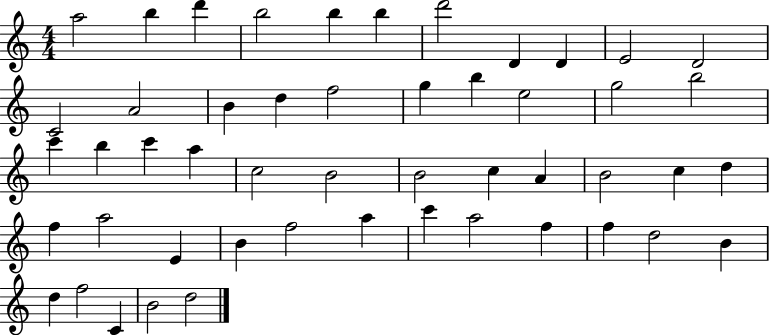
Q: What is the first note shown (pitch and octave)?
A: A5